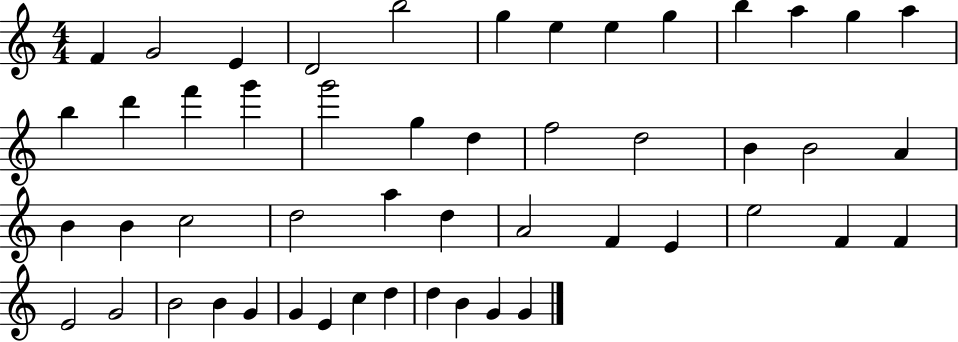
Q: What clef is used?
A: treble